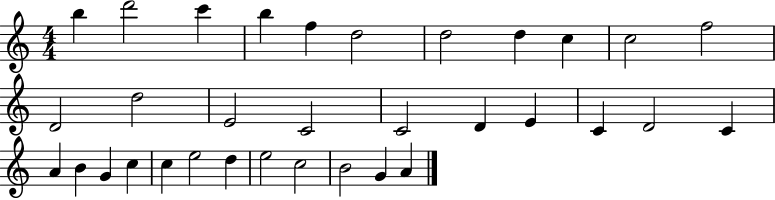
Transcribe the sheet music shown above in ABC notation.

X:1
T:
M:4/4
L:1/8
K:C
b2 d'4 c'2 | b2 f2 d4 | d4 d2 c2 | c4 f4 |
D4 d4 | E4 C4 | C4 D2 E2 | C2 D4 C2 |
A2 B2 G2 c2 | c2 e4 d2 | e4 c4 | B4 G2 A2 |]